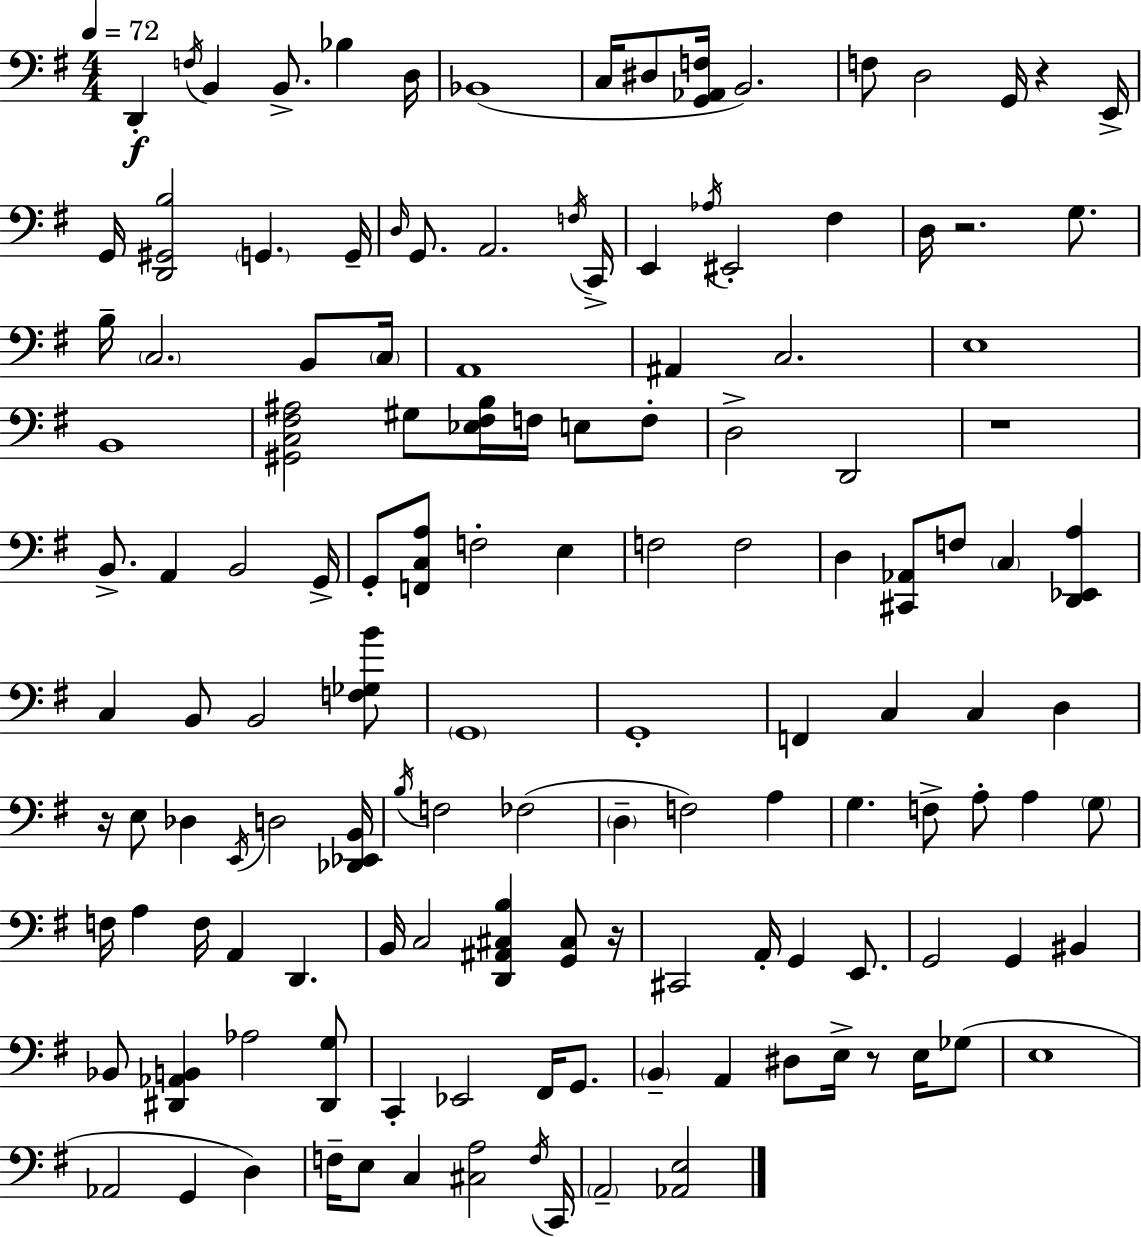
{
  \clef bass
  \numericTimeSignature
  \time 4/4
  \key e \minor
  \tempo 4 = 72
  d,4-.\f \acciaccatura { f16 } b,4 b,8.-> bes4 d16 | bes,1( | c16 dis8 <g, aes, f>16 b,2.) | f8 d2 g,16 r4 e,16-> | \break g,16 <d, gis, b>2 \parenthesize g,4. g,16-- | \grace { d16 } g,8. a,2. \acciaccatura { f16 } c,16-> | e,4 \acciaccatura { aes16 } eis,2-. fis4 | d16 r2. g8. | \break b16-- \parenthesize c2. b,8 \parenthesize c16 | a,1 | ais,4 c2. | e1 | \break b,1 | <gis, c fis ais>2 gis8 <ees fis b>16 f16 e8 f8-. | d2-> d,2 | r1 | \break b,8.-> a,4 b,2 g,16-> | g,8-. <f, c a>8 f2-. e4 | f2 f2 | d4 <cis, aes,>8 f8 \parenthesize c4 <d, ees, a>4 | \break c4 b,8 b,2 <f ges b'>8 | \parenthesize g,1 | g,1-. | f,4 c4 c4 d4 | \break r16 e8 des4 \acciaccatura { e,16 } d2 <des, ees, b,>16 | \acciaccatura { b16 } f2 fes2( | \parenthesize d4-- f2) a4 | g4. f8-> a8-. a4 \parenthesize g8 | \break f16 a4 f16 a,4 d,4. | b,16 c2 <d, ais, cis b>4 <g, cis>8 r16 | cis,2 a,16-. g,4 e,8. | g,2 g,4 bis,4 | \break bes,8 <dis, aes, b,>4 aes2 <dis, g>8 | c,4-. ees,2 fis,16 g,8. | \parenthesize b,4-- a,4 dis8 e16-> r8 e16 ges8( | e1 | \break aes,2 g,4 d4) | f16-- e8 c4 <cis a>2 \acciaccatura { f16 } c,16 | \parenthesize a,2-- <aes, e>2 | \bar "|."
}